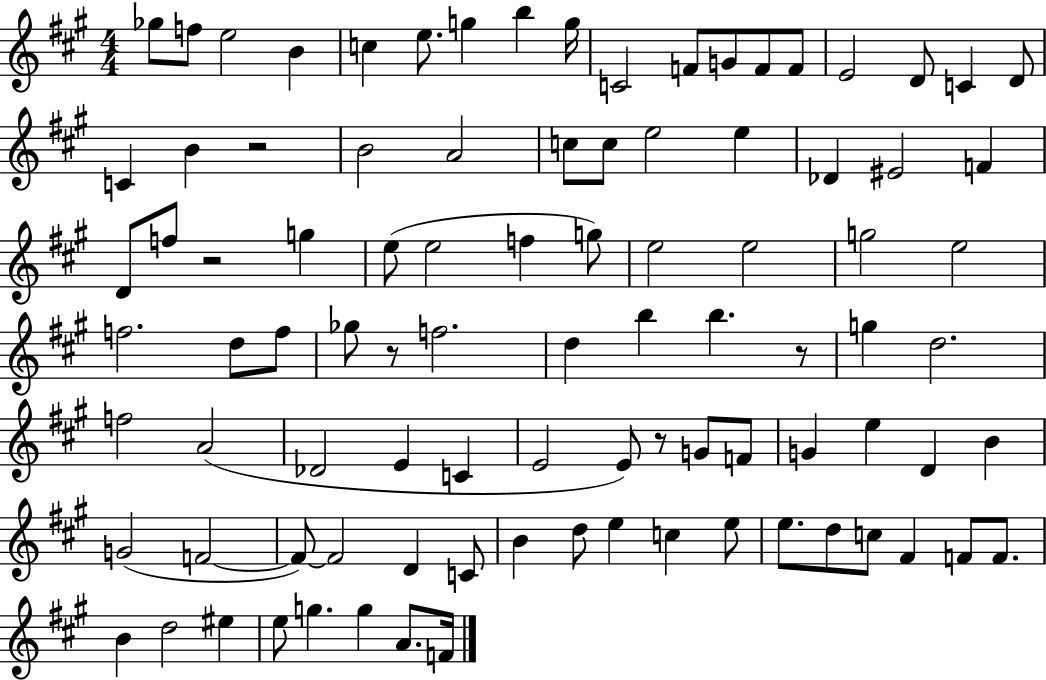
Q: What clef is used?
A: treble